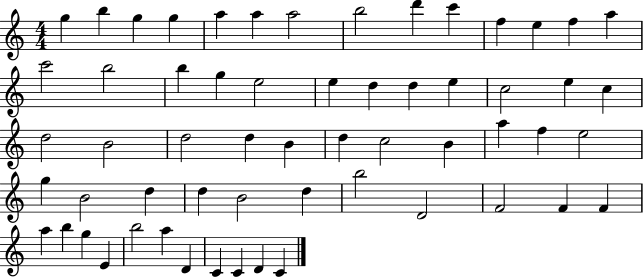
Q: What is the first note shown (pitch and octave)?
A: G5